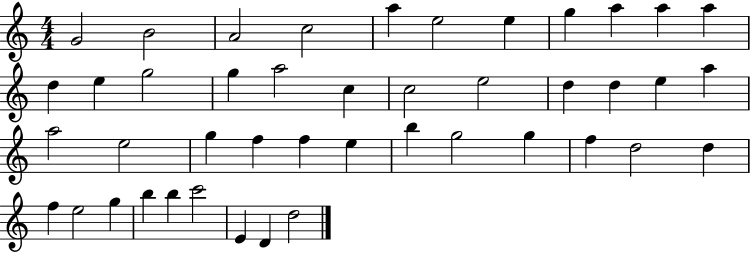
X:1
T:
M:4/4
L:1/8
K:C
G4 B4 | A4 c4 | a2 e4 e2 | g2 a2 a2 a2 |
d2 e2 g4 | g2 a4 c2 | c4 e4 | d2 d2 e2 a2 |
a4 e4 | g2 f2 f2 e2 | b2 g4 g2 | f2 d4 d2 |
f2 e4 g2 | b2 b2 c'4 | E2 D2 d4 |]